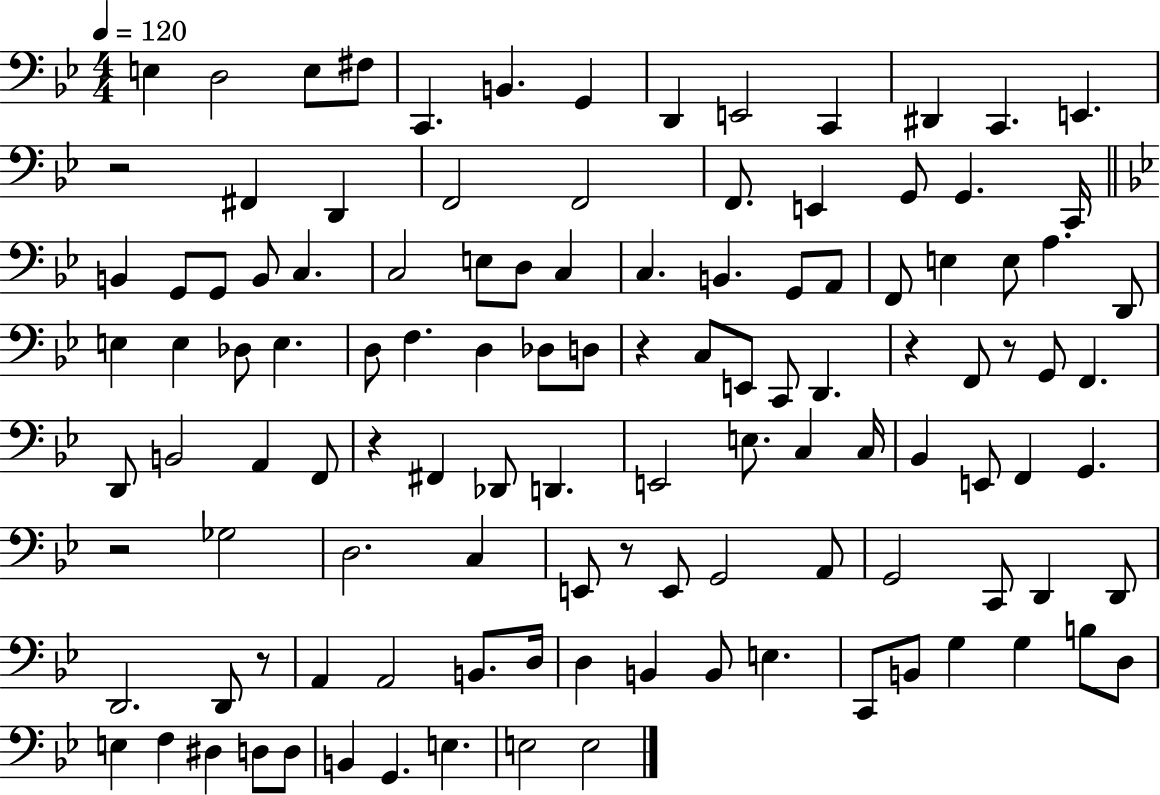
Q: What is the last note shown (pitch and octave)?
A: E3